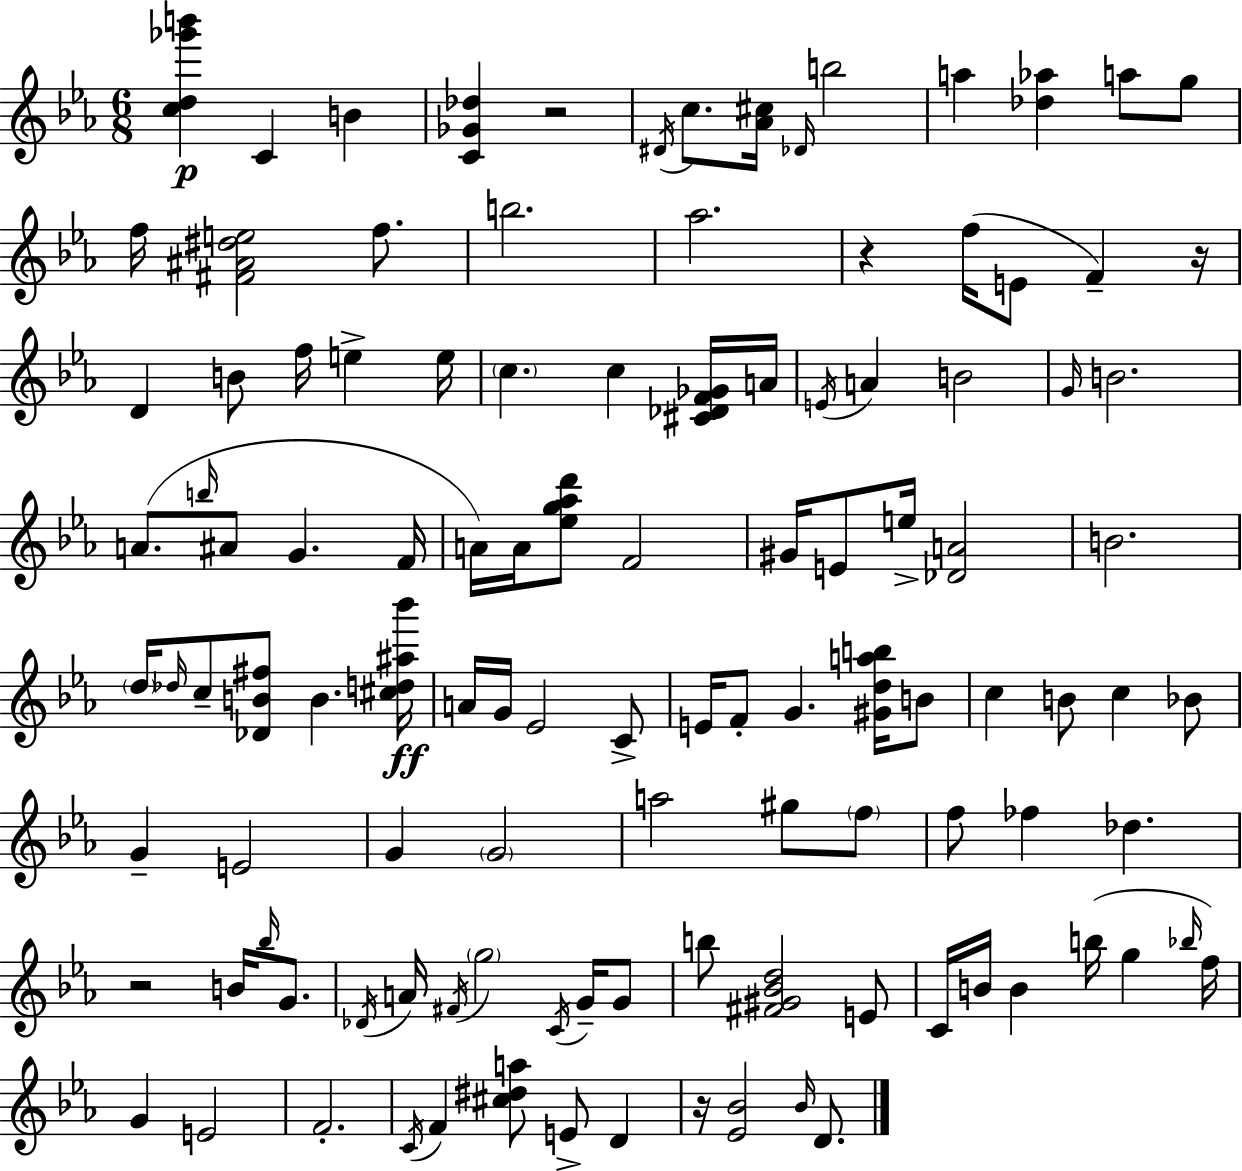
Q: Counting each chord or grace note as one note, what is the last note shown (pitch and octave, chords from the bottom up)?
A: D4